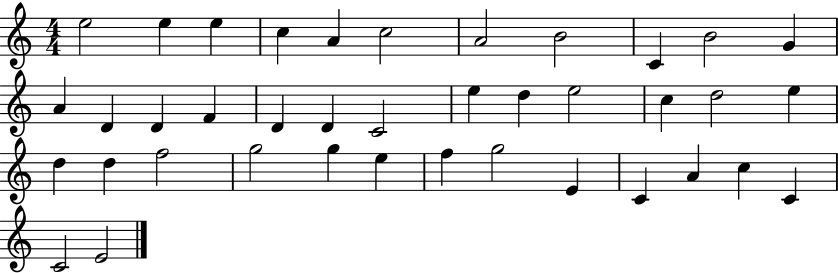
{
  \clef treble
  \numericTimeSignature
  \time 4/4
  \key c \major
  e''2 e''4 e''4 | c''4 a'4 c''2 | a'2 b'2 | c'4 b'2 g'4 | \break a'4 d'4 d'4 f'4 | d'4 d'4 c'2 | e''4 d''4 e''2 | c''4 d''2 e''4 | \break d''4 d''4 f''2 | g''2 g''4 e''4 | f''4 g''2 e'4 | c'4 a'4 c''4 c'4 | \break c'2 e'2 | \bar "|."
}